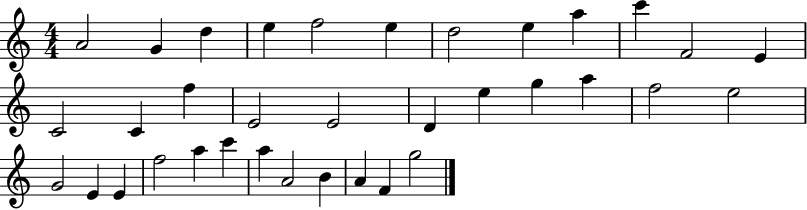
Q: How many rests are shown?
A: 0